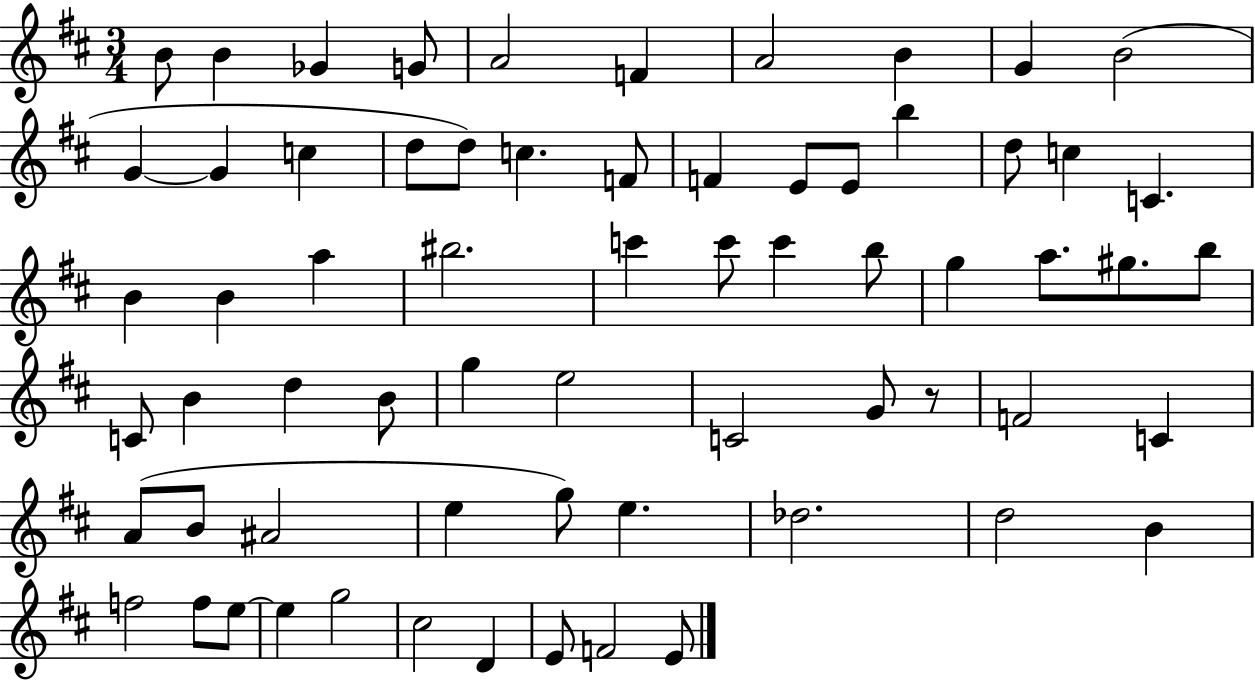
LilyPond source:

{
  \clef treble
  \numericTimeSignature
  \time 3/4
  \key d \major
  b'8 b'4 ges'4 g'8 | a'2 f'4 | a'2 b'4 | g'4 b'2( | \break g'4~ g'4 c''4 | d''8 d''8) c''4. f'8 | f'4 e'8 e'8 b''4 | d''8 c''4 c'4. | \break b'4 b'4 a''4 | bis''2. | c'''4 c'''8 c'''4 b''8 | g''4 a''8. gis''8. b''8 | \break c'8 b'4 d''4 b'8 | g''4 e''2 | c'2 g'8 r8 | f'2 c'4 | \break a'8( b'8 ais'2 | e''4 g''8) e''4. | des''2. | d''2 b'4 | \break f''2 f''8 e''8~ | e''4 g''2 | cis''2 d'4 | e'8 f'2 e'8 | \break \bar "|."
}